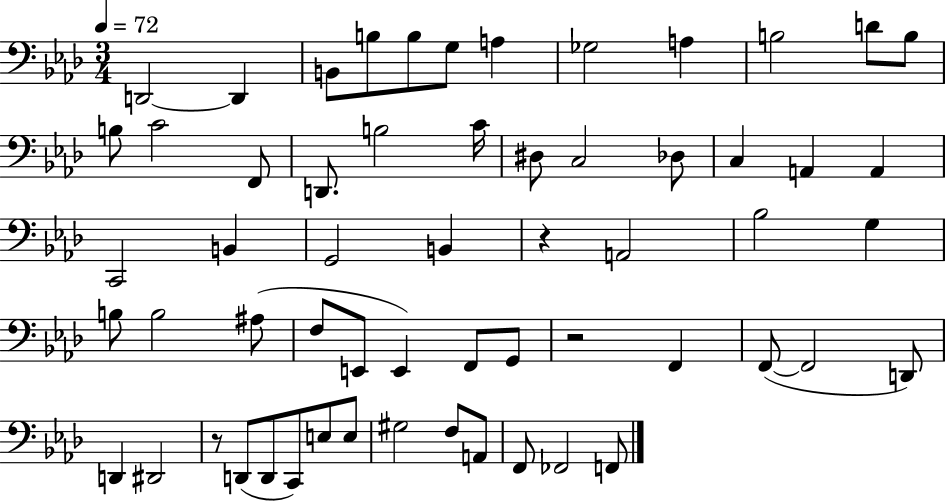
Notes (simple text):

D2/h D2/q B2/e B3/e B3/e G3/e A3/q Gb3/h A3/q B3/h D4/e B3/e B3/e C4/h F2/e D2/e. B3/h C4/s D#3/e C3/h Db3/e C3/q A2/q A2/q C2/h B2/q G2/h B2/q R/q A2/h Bb3/h G3/q B3/e B3/h A#3/e F3/e E2/e E2/q F2/e G2/e R/h F2/q F2/e F2/h D2/e D2/q D#2/h R/e D2/e D2/e C2/e E3/e E3/e G#3/h F3/e A2/e F2/e Fb2/h F2/e